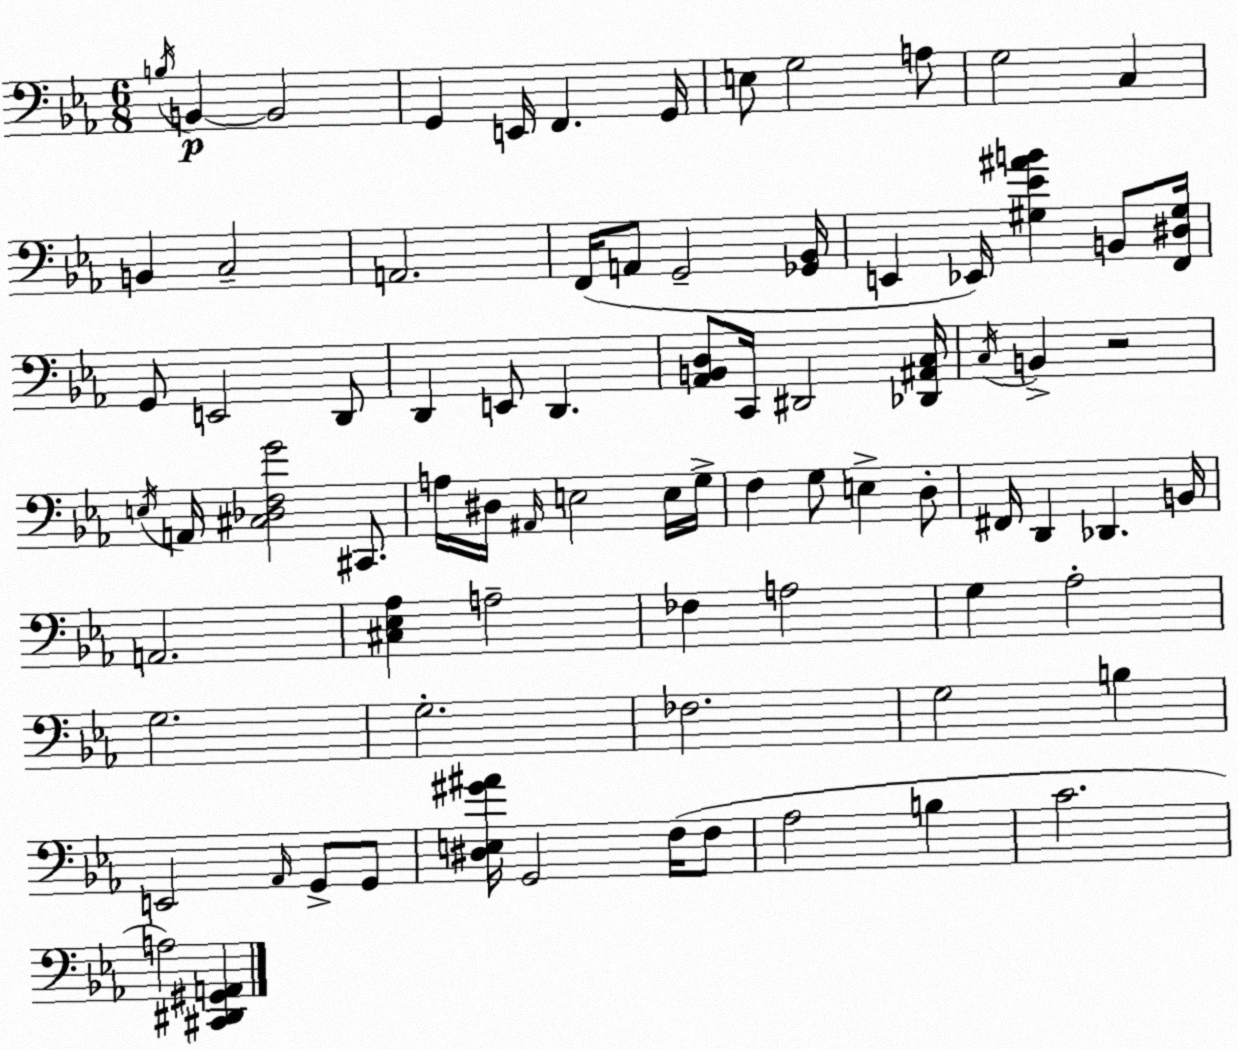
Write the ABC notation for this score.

X:1
T:
M:6/8
L:1/8
K:Cm clef=bass
{/=B,/2} !p!=B,,2- =B,,4 | G,,2 =E,,/2 F,,3 G,,/2 | =E, G,4 =A, | G,4 C,2 |
=B,,2 !tenuto!C,4 | =A,,6 | (F,,/2 =A,, !tenuto!G,,4 [_G,,B,,]/2 | =E,,2 _E,,/2) [^G,_E^A=B]2 =B,, [F,,^D,^G,]/2 |
G,, =E,,4 D,, | D,,2 =E,, D,,3 | [A,,=B,,D,] C,,/2 ^D,,4 [_D,,^A,,C,]/2 | {/C,/2} !accent!=B,,2 z4 |
{/=E,/2} =A,,/2 [^C,_D,F,G]4 ^C,,3/2 | =A,/2 ^D,/2 {^A,,/2} =E,4 =E,/2 !accent!G,/2 | F,2 G, !accent!=E,2 .D, | ^F,,/2 D,,2 _D,,3 =B,,/2 |
=A,,6 | [^C,E,A,]2 !tenuto!=A,4 | _F,2 =A,4 | G,2 .A,4 |
G,6 | .G,6 | _F,6 | G,4 =B,2 |
=E,,4 {A,,/2} !accent!G,, G,, | [^D,=E,^G^A]/2 =G,,4 (F,/2 F, | A,4 =B,2 | C6 |
=A,4) [^C,,^D,,^G,,=A,,]2 |]